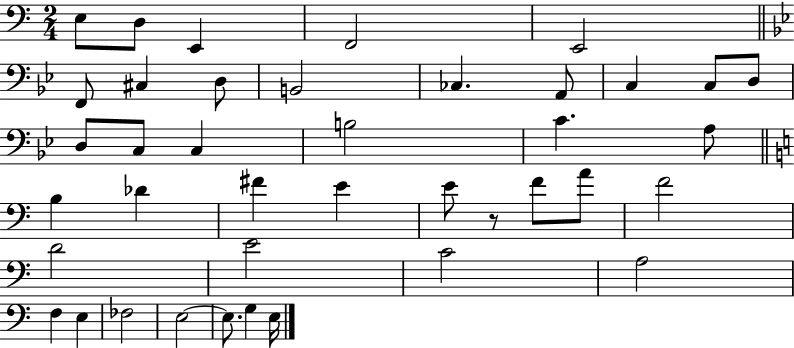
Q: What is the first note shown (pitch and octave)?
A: E3